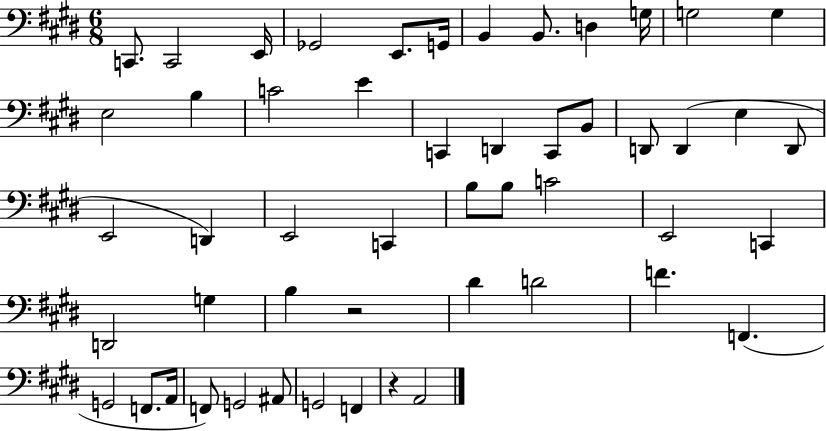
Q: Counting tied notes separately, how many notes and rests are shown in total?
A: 51